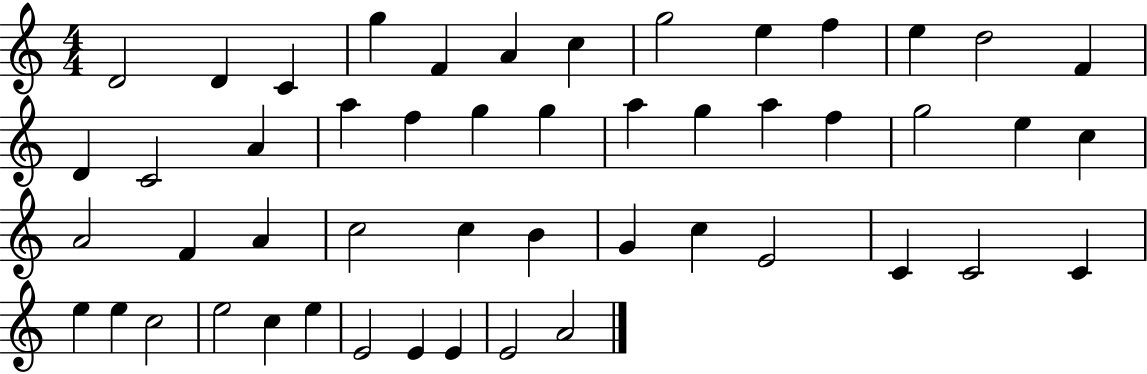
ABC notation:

X:1
T:
M:4/4
L:1/8
K:C
D4 D2 C2 | g2 F2 A2 c2 | g4 e2 f2 | e2 d4 F2 |
D2 C4 A2 | a2 f2 g2 g2 | a2 g2 a2 f2 | g4 e2 c2 |
A4 F2 A2 | c4 c2 B2 | G2 c2 E4 | C2 C4 C2 |
e2 e2 c4 | e4 c2 e2 | E4 E2 E2 | E4 A4 |]